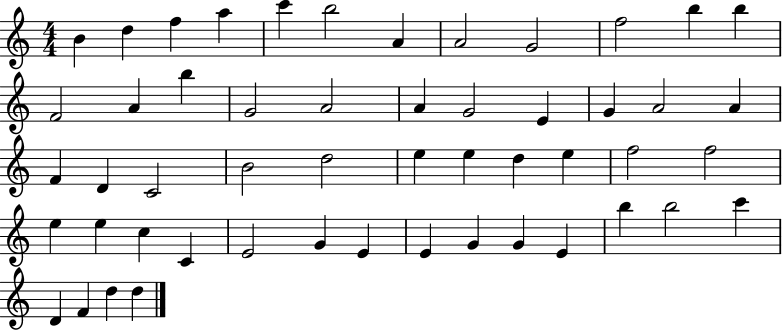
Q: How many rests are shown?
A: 0